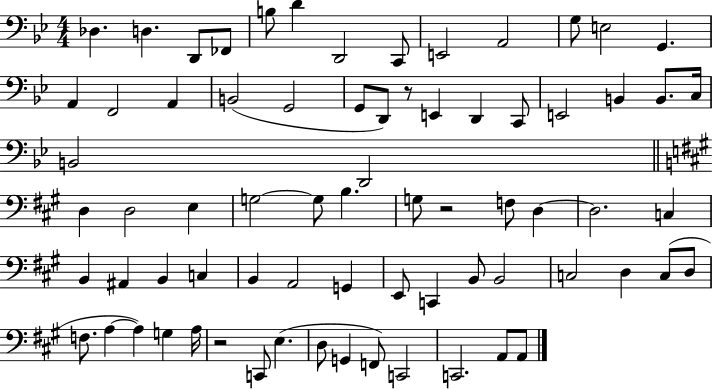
Db3/q. D3/q. D2/e Fb2/e B3/e D4/q D2/h C2/e E2/h A2/h G3/e E3/h G2/q. A2/q F2/h A2/q B2/h G2/h G2/e D2/e R/e E2/q D2/q C2/e E2/h B2/q B2/e. C3/s B2/h D2/h D3/q D3/h E3/q G3/h G3/e B3/q. G3/e R/h F3/e D3/q D3/h. C3/q B2/q A#2/q B2/q C3/q B2/q A2/h G2/q E2/e C2/q B2/e B2/h C3/h D3/q C3/e D3/e F3/e. A3/q A3/q G3/q A3/s R/h C2/e E3/q. D3/e G2/q F2/e C2/h C2/h. A2/e A2/e